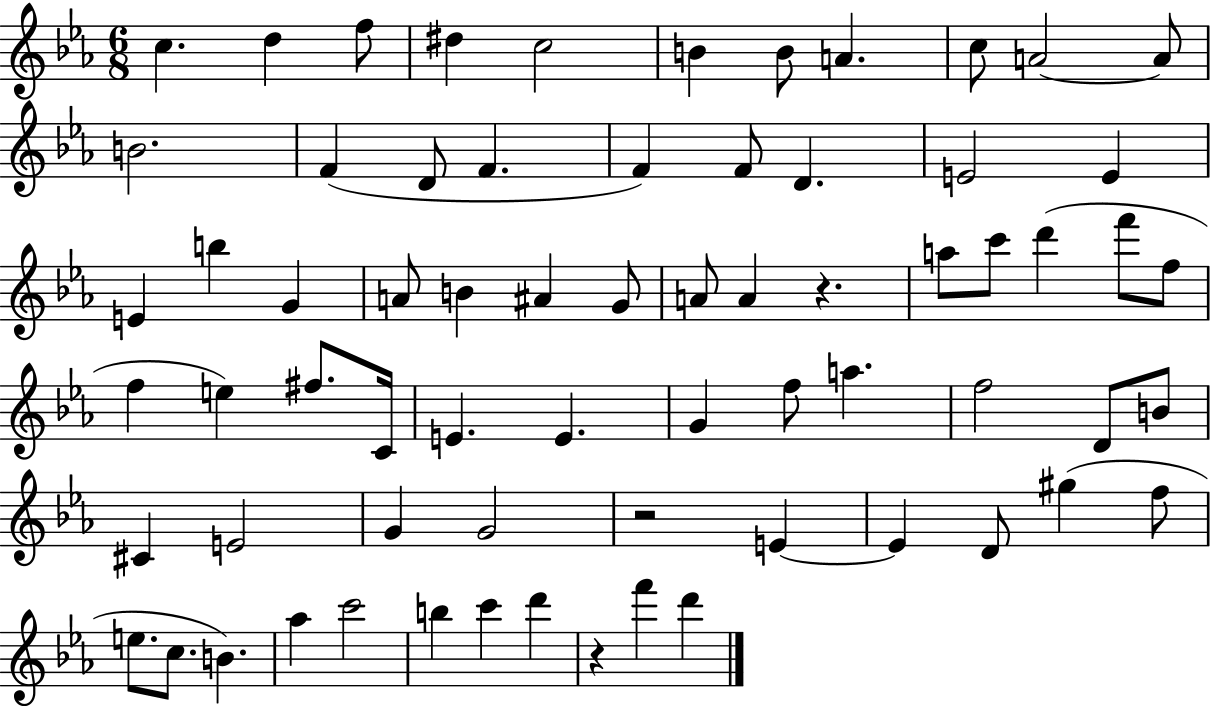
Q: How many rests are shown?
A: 3